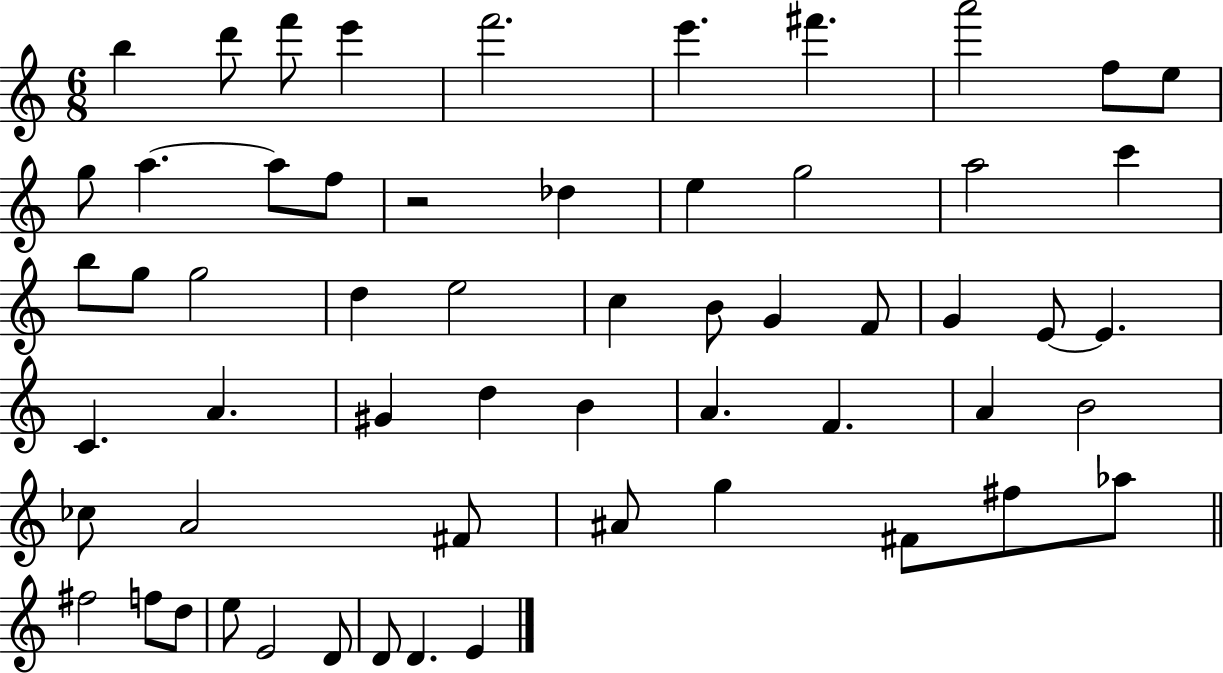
B5/q D6/e F6/e E6/q F6/h. E6/q. F#6/q. A6/h F5/e E5/e G5/e A5/q. A5/e F5/e R/h Db5/q E5/q G5/h A5/h C6/q B5/e G5/e G5/h D5/q E5/h C5/q B4/e G4/q F4/e G4/q E4/e E4/q. C4/q. A4/q. G#4/q D5/q B4/q A4/q. F4/q. A4/q B4/h Cb5/e A4/h F#4/e A#4/e G5/q F#4/e F#5/e Ab5/e F#5/h F5/e D5/e E5/e E4/h D4/e D4/e D4/q. E4/q